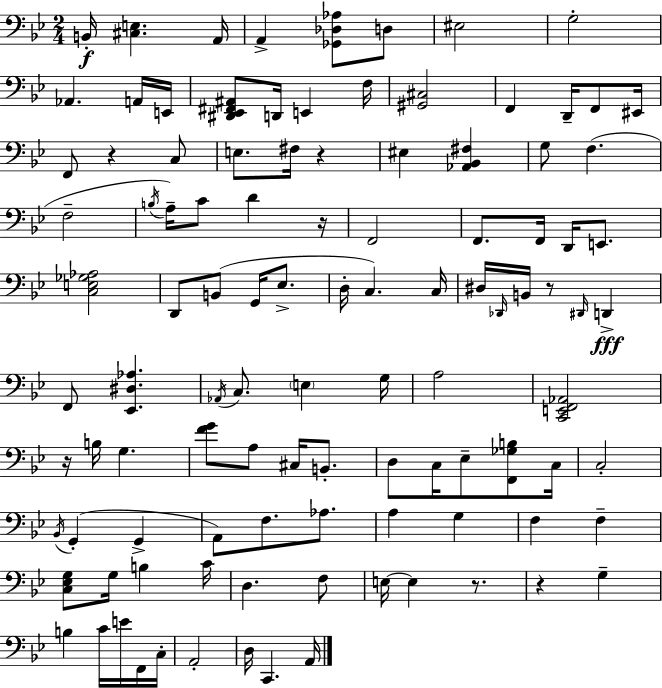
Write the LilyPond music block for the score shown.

{
  \clef bass
  \numericTimeSignature
  \time 2/4
  \key g \minor
  b,16-.\f <cis e>4. a,16 | a,4-> <ges, des aes>8 d8 | eis2 | g2-. | \break aes,4. a,16 e,16 | <dis, ees, fis, ais,>8 d,16 e,4 f16 | <gis, cis>2 | f,4 d,16-- f,8 eis,16 | \break f,8 r4 c8 | e8. fis16 r4 | eis4 <aes, bes, fis>4 | g8 f4.( | \break f2-- | \acciaccatura { b16 } a16--) c'8 d'4 r16 | f,2 | f,8. f,16 d,16 e,8. | \break <c e ges aes>2 | d,8 b,8( g,16 ees8.-> | d16-. c4.) c16 | dis16 \grace { des,16 } b,16 r8 \grace { dis,16 }\fff d,4-> | \break f,8 <ees, dis aes>4. | \acciaccatura { aes,16 } c8. \parenthesize e4 g16 | a2 | <c, e, f, aes,>2 | \break r16 b16 g4. | <f' g'>8 a8 cis16 b,8.-. | d8 c16 ees8-- <f, ges b>8 c16 | c2-. | \break \acciaccatura { bes,16 }( g,4-. g,4-> | a,8) f8. aes8. | a4 g4 | f4 f4-- | \break <c ees g>8 g16 b4 c'16 | d4. f8 | e16~ e4 r8. | r4 g4-- | \break b4 c'16 e'16 f,16 c16-. | a,2-. | d16 c,4. a,16 | \bar "|."
}